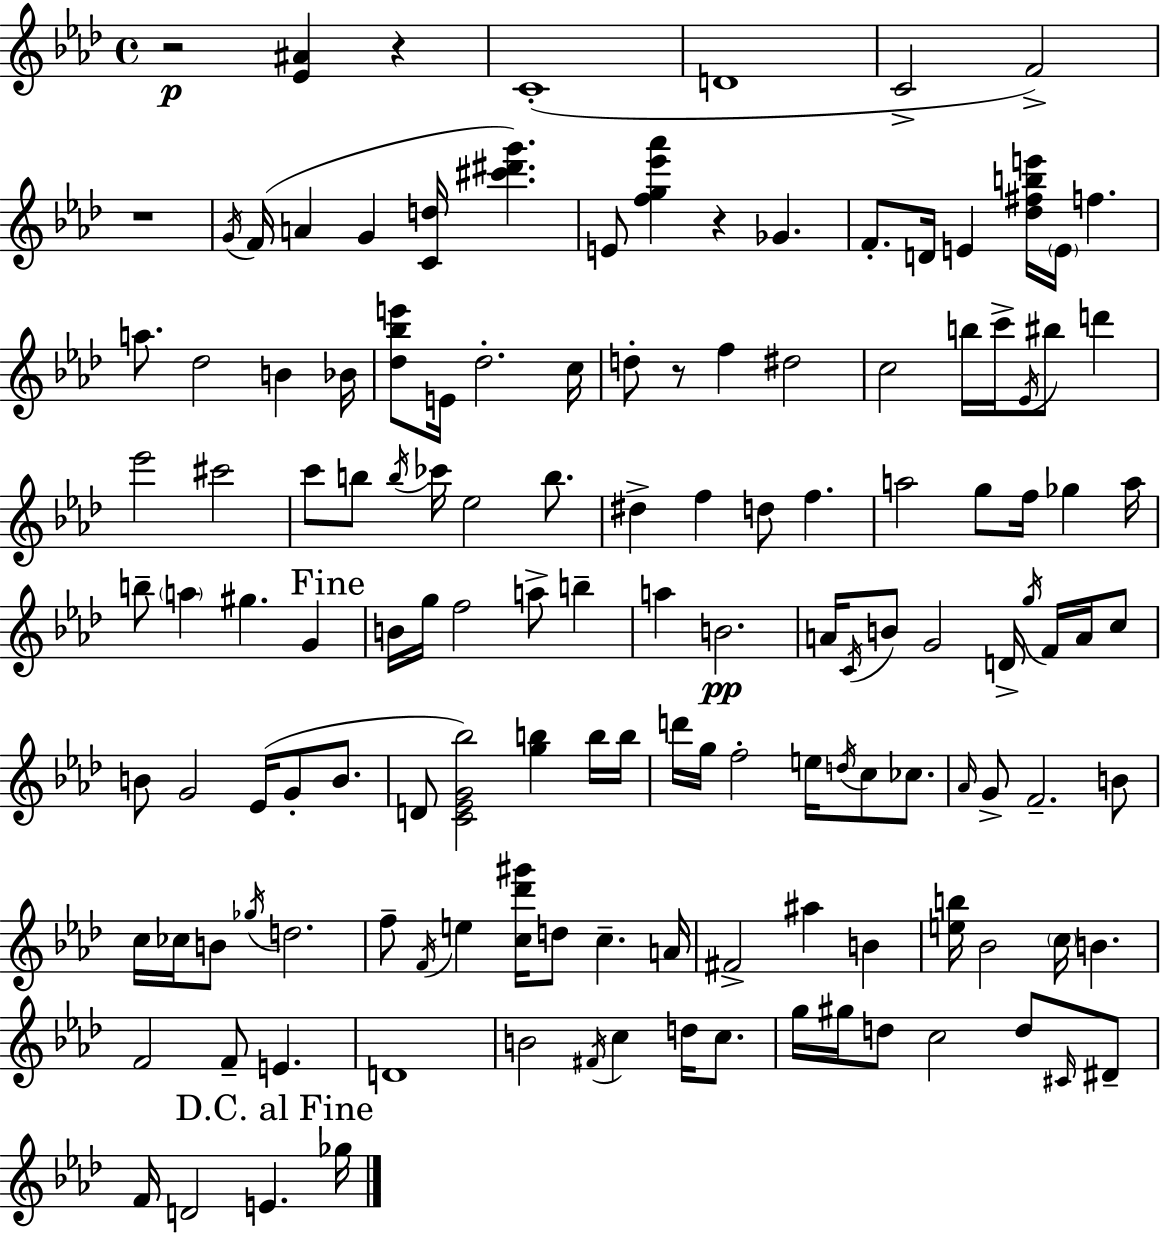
{
  \clef treble
  \time 4/4
  \defaultTimeSignature
  \key aes \major
  r2\p <ees' ais'>4 r4 | c'1-.( | d'1 | c'2-> f'2->) | \break r1 | \acciaccatura { g'16 }( f'16 a'4 g'4 <c' d''>16 <cis''' dis''' g'''>4.) | e'8 <f'' g'' ees''' aes'''>4 r4 ges'4. | f'8.-. d'16 e'4 <des'' fis'' b'' e'''>16 \parenthesize e'16 f''4. | \break a''8. des''2 b'4 bes'16 | <des'' bes'' e'''>8 e'16 des''2.-. c''16 | d''8-. r8 f''4 dis''2 | c''2 b''16 c'''16-> \acciaccatura { ees'16 } bis''8 d'''4 | \break ees'''2 cis'''2 | c'''8 b''8 \acciaccatura { b''16 } ces'''16 ees''2 b''8. | dis''4-> f''4 d''8 f''4. | a''2 g''8 f''16 ges''4 a''16 | \break b''8-- \parenthesize a''4 gis''4. g'4 | \once \override Score.RehearsalMark.break-visibility = #begin-of-line-invisible \once \override Score.RehearsalMark.self-alignment-X = #RIGHT \mark "Fine" b'16 g''16 f''2 a''8-> b''4-- | a''4 b'2.\pp | a'16 \acciaccatura { c'16 } b'8 g'2 d'16-> \acciaccatura { g''16 } f'16 a'16 c''8 | \break b'8 g'2 ees'16( g'8-. b'8. | d'8 <c' ees' g' bes''>2) <g'' b''>4 b''16 b''16 | d'''16 g''16 f''2-. e''16 \acciaccatura { d''16 } c''8 ces''8. | \grace { aes'16 } g'8-> f'2.-- b'8 | \break c''16 ces''16 b'8 \acciaccatura { ges''16 } d''2. | f''8-- \acciaccatura { f'16 } e''4 <c'' des''' gis'''>16 d''8 c''4.-- a'16 | fis'2-> ais''4 b'4 | <e'' b''>16 bes'2 \parenthesize c''16 b'4. | \break f'2 f'8-- e'4. | d'1 | b'2 \acciaccatura { fis'16 } c''4 d''16 c''8. | g''16 gis''16 d''8 c''2 d''8 \grace { cis'16 } dis'8-- | \break f'16 d'2 e'4. ges''16 | \once \override Score.RehearsalMark.break-visibility = #begin-of-line-invisible \once \override Score.RehearsalMark.self-alignment-X = #RIGHT \mark "D.C. al Fine" \bar "|."
}